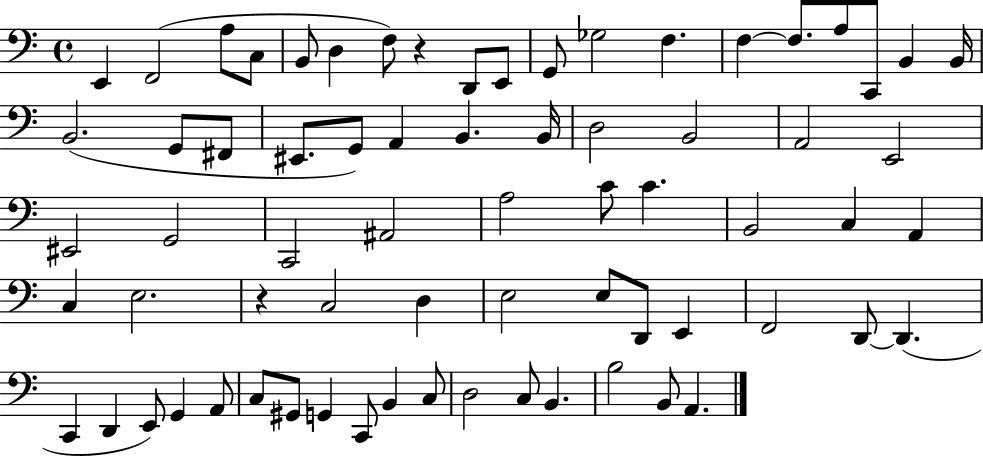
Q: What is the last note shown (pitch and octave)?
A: A2